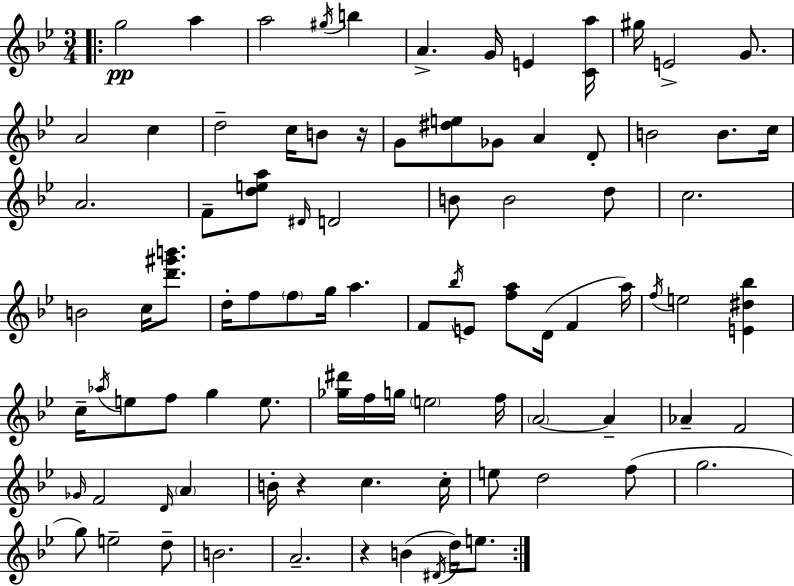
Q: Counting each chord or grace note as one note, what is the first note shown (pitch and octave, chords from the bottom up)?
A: G5